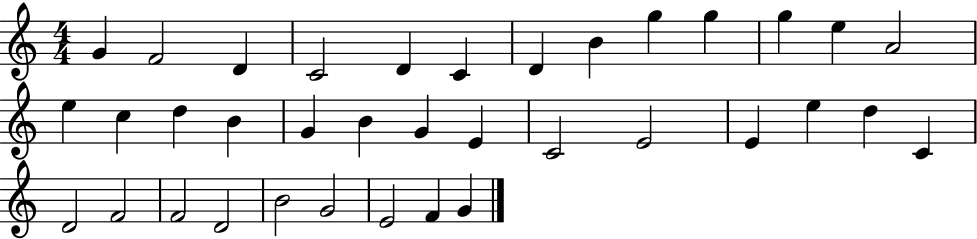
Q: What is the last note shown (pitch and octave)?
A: G4